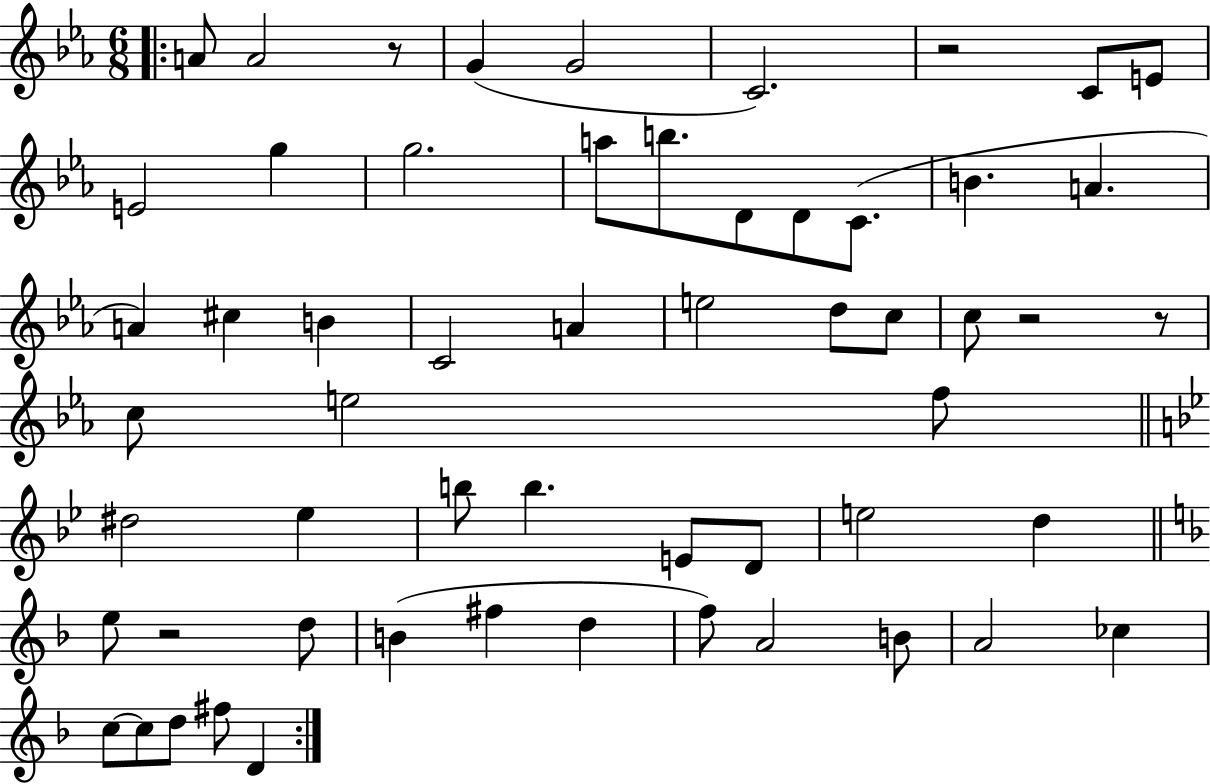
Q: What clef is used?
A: treble